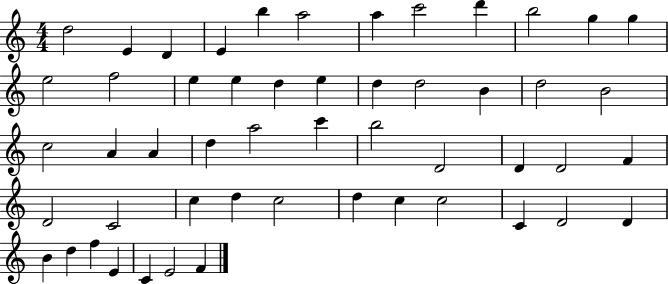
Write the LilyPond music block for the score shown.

{
  \clef treble
  \numericTimeSignature
  \time 4/4
  \key c \major
  d''2 e'4 d'4 | e'4 b''4 a''2 | a''4 c'''2 d'''4 | b''2 g''4 g''4 | \break e''2 f''2 | e''4 e''4 d''4 e''4 | d''4 d''2 b'4 | d''2 b'2 | \break c''2 a'4 a'4 | d''4 a''2 c'''4 | b''2 d'2 | d'4 d'2 f'4 | \break d'2 c'2 | c''4 d''4 c''2 | d''4 c''4 c''2 | c'4 d'2 d'4 | \break b'4 d''4 f''4 e'4 | c'4 e'2 f'4 | \bar "|."
}